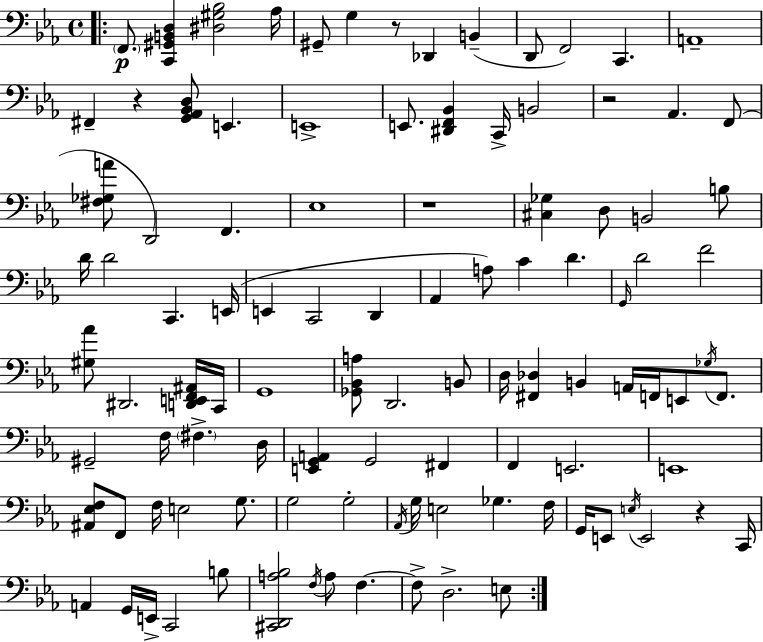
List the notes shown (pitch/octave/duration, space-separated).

F2/e. [C2,G#2,B2,D3]/q [D#3,G#3,Bb3]/h Ab3/s G#2/e G3/q R/e Db2/q B2/q D2/e F2/h C2/q. A2/w F#2/q R/q [G2,Ab2,Bb2,D3]/e E2/q. E2/w E2/e. [D#2,F2,Bb2]/q C2/s B2/h R/h Ab2/q. F2/e [F#3,Gb3,A4]/e D2/h F2/q. Eb3/w R/w [C#3,Gb3]/q D3/e B2/h B3/e D4/s D4/h C2/q. E2/s E2/q C2/h D2/q Ab2/q A3/e C4/q D4/q. {G2/s} D4/h F4/h [G#3,Ab4]/e D#2/h. [D2,E2,F2,A#2]/s C2/s G2/w [Gb2,Bb2,A3]/e D2/h. B2/e D3/s [F#2,Db3]/q B2/q A2/s F2/s E2/e {Gb3/s} F2/e. G#2/h F3/s F#3/q. D3/s [E2,G2,A2]/q G2/h F#2/q F2/q E2/h. E2/w [A#2,Eb3,F3]/e F2/e F3/s E3/h G3/e. G3/h G3/h {Ab2/s} G3/s E3/h Gb3/q. F3/s G2/s E2/e {E3/s} E2/h R/q C2/s A2/q G2/s E2/s C2/h B3/e [C#2,D2,A3,Bb3]/h {F3/s} A3/e F3/q. F3/e D3/h. E3/e